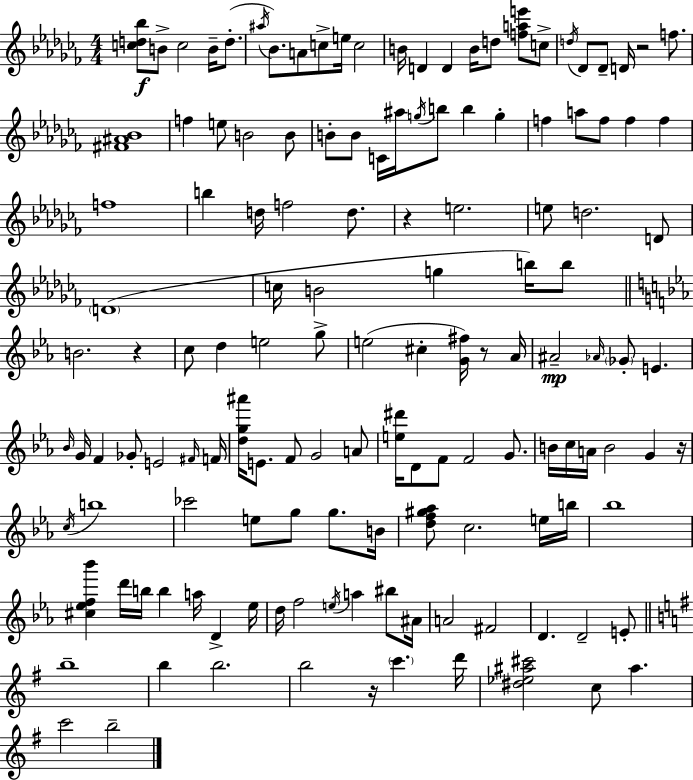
[C5,D5,Bb5]/e B4/e C5/h B4/s D5/e. {A#5/s} Bb4/e. A4/e C5/e E5/s C5/h B4/s D4/q D4/q B4/s D5/e [F5,A5,E6]/e C5/e {D5/s} Db4/e Db4/e D4/s R/h F5/e. [F#4,A#4,Bb4]/w F5/q E5/e B4/h B4/e B4/e B4/e C4/s A#5/s {G5/s} B5/e B5/q G5/q F5/q A5/e F5/e F5/q F5/q F5/w B5/q D5/s F5/h D5/e. R/q E5/h. E5/e D5/h. D4/e D4/w C5/s B4/h G5/q B5/s B5/e B4/h. R/q C5/e D5/q E5/h G5/e E5/h C#5/q [G4,F#5]/s R/e Ab4/s A#4/h {Ab4/s} Gb4/e E4/q. {Bb4/s} G4/s F4/q Gb4/e E4/h {F#4/s} F4/s [D5,G5,A#6]/s E4/e. F4/e G4/h A4/e [E5,D#6]/s D4/e F4/e F4/h G4/e. B4/s C5/s A4/s B4/h G4/q R/s {C5/s} B5/w Cb6/h E5/e G5/e G5/e. B4/s [D5,F5,G#5,Ab5]/e C5/h. E5/s B5/s Bb5/w [C#5,Eb5,F5,Bb6]/q D6/s B5/s B5/q A5/s D4/q Eb5/s D5/s F5/h {E5/s} A5/q B#5/e A#4/s A4/h F#4/h D4/q. D4/h E4/e B5/w B5/q B5/h. B5/h R/s C6/q. D6/s [D#5,Eb5,A#5,C#6]/h C5/e A#5/q. C6/h B5/h